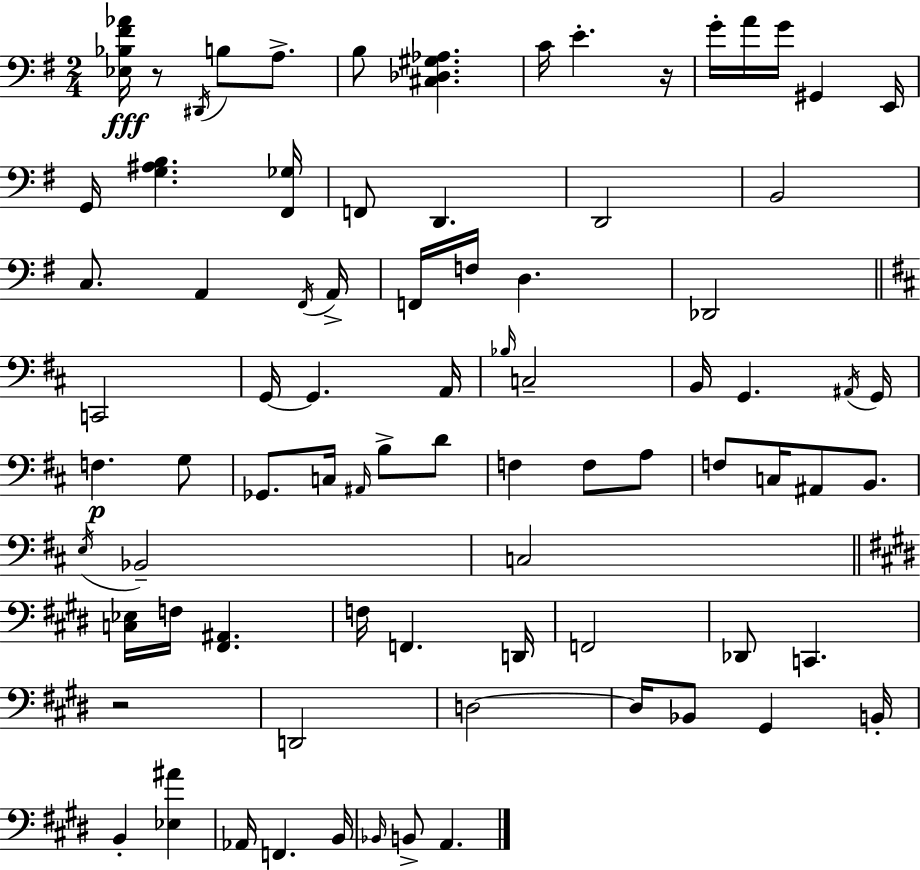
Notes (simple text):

[Eb3,Bb3,F#4,Ab4]/s R/e {D#2/s} B3/e A3/e. B3/e [C#3,Db3,G#3,Ab3]/q. C4/s E4/q. R/s G4/s A4/s G4/s G#2/q E2/s G2/s [G3,A#3,B3]/q. [F#2,Gb3]/s F2/e D2/q. D2/h B2/h C3/e. A2/q {F#2/s} A2/s F2/s F3/s D3/q. Db2/h C2/h G2/s G2/q. A2/s {Bb3/s} C3/h B2/s G2/q. {A#2/s} G2/s F3/q. G3/e Gb2/e. C3/s {A#2/s} B3/e D4/e F3/q F3/e A3/e F3/e C3/s A#2/e B2/e. {E3/s} Bb2/h C3/h [C3,Eb3]/s F3/s [F#2,A#2]/q. F3/s F2/q. D2/s F2/h Db2/e C2/q. R/h D2/h D3/h D3/s Bb2/e G#2/q B2/s B2/q [Eb3,A#4]/q Ab2/s F2/q. B2/s {Bb2/s} B2/e A2/q.